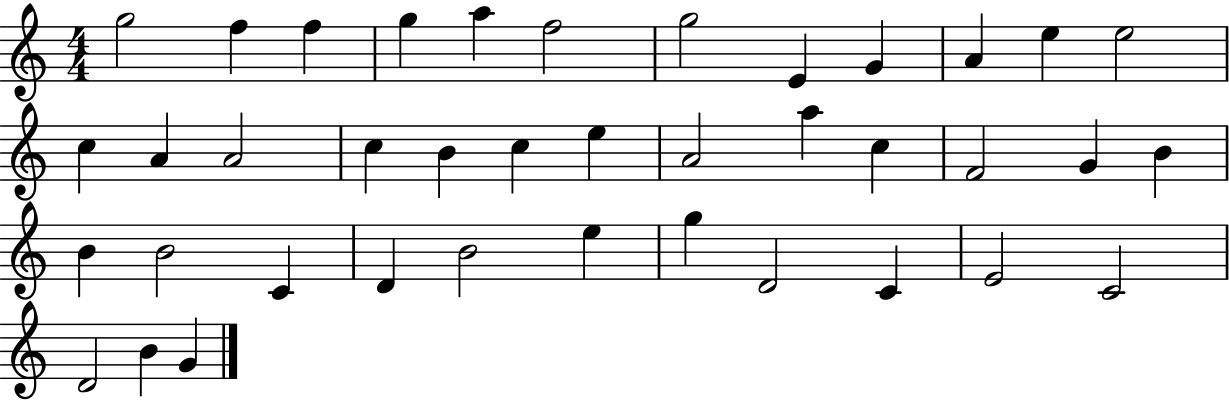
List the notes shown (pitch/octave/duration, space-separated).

G5/h F5/q F5/q G5/q A5/q F5/h G5/h E4/q G4/q A4/q E5/q E5/h C5/q A4/q A4/h C5/q B4/q C5/q E5/q A4/h A5/q C5/q F4/h G4/q B4/q B4/q B4/h C4/q D4/q B4/h E5/q G5/q D4/h C4/q E4/h C4/h D4/h B4/q G4/q